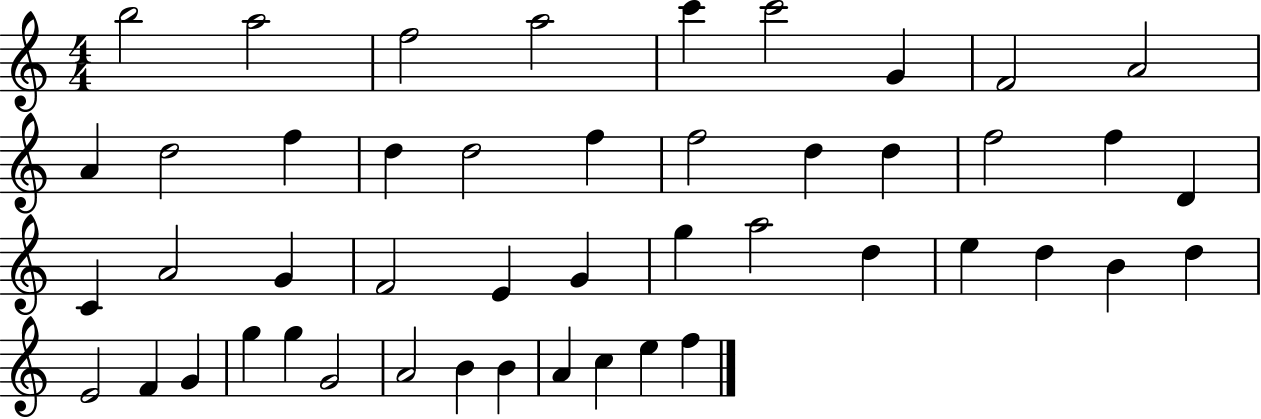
X:1
T:
M:4/4
L:1/8
K:C
b4 a4 | f4 a4 | c'2 c'4 G2 | F4 A4 |
A2 d4 f2 | d2 d4 f2 | f4 d2 d2 | f4 f2 D2 |
C2 A4 G2 | F4 E2 G2 | g2 a4 d2 | e2 d2 B2 d2 |
E4 F2 G2 | g2 g2 G4 | A4 B2 B2 | A2 c2 e2 f2 |]